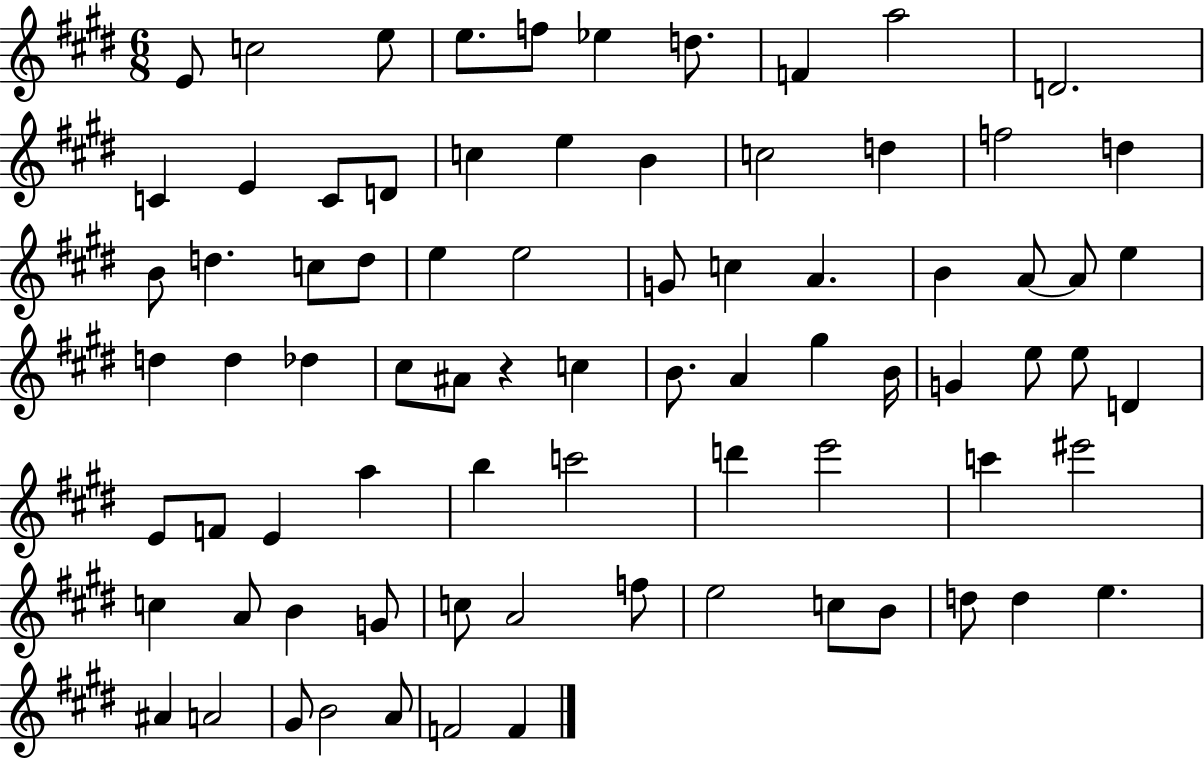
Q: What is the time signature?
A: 6/8